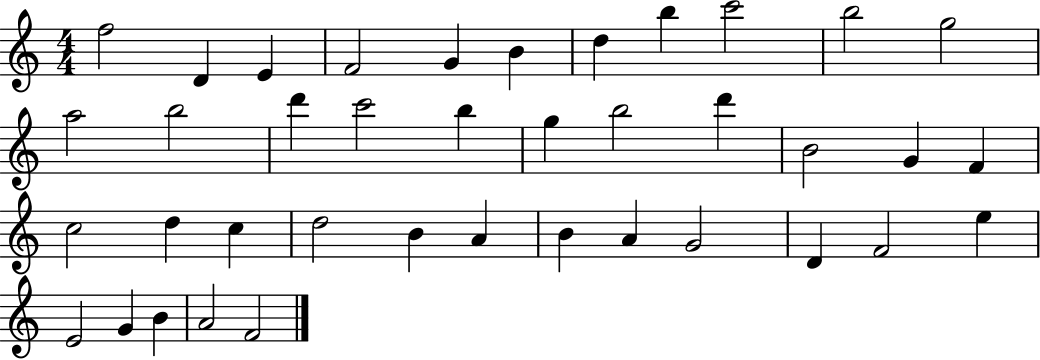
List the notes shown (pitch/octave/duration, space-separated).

F5/h D4/q E4/q F4/h G4/q B4/q D5/q B5/q C6/h B5/h G5/h A5/h B5/h D6/q C6/h B5/q G5/q B5/h D6/q B4/h G4/q F4/q C5/h D5/q C5/q D5/h B4/q A4/q B4/q A4/q G4/h D4/q F4/h E5/q E4/h G4/q B4/q A4/h F4/h